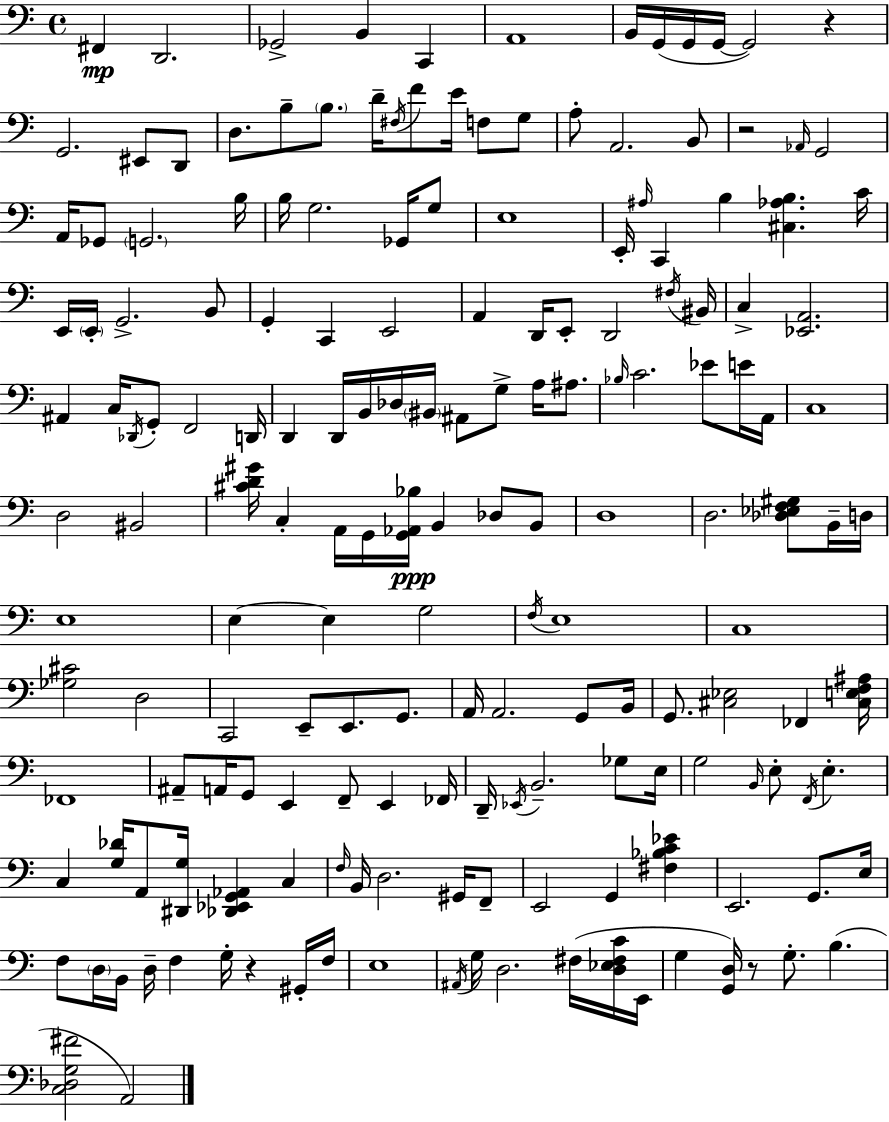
X:1
T:
M:C
L:1/8
K:Am clef=bass
!mp!^F,,2 D,,6 | !accent!_G,,4 B,,2 C,,2 | A,,8 | B,,/2 (G,,/2 G,,/2 G,,/2- G,,4) z2 |
G,,6 ^E,, D,, | D,3/2 !tenuto!B, B,3/2 !tenuto!D/2 {/^F,/2} =F E/2 =F, G, | .A, A,,6 B,, | z4 {_A,,/2} G,,4 |
A,,/2 _G,, =G,,6 B,/2 | B,/2 G,6 _G,,/2 =G, | E,8 | .E,,/2 {^A,/2} C,,2 B,2 [^C,_A,B,]3 =C/2 |
E,,/2 .E,,/2 !accent!G,,6 B,, | .G,,2 C,,2 E,,4 | A,,2 D,,/2 .E,, D,,4 {/^F,/2} ^B,,/2 | !accent!C,2 [_E,,A,,]6 |
^A,,2 C,/2 {/_D,,/2} .G,, F,,4 =D,,/2 | D,,2 D,,/2 B,,/2 _D,/2 ^B,,/2 ^A,, !accent!G, =A,/2 ^A,3/2 | {_B,/2} C6 _E =E/2 A,,/2 | C,8 |
D,4 ^B,,4 | [^CD^G]/2 .=C,2 A,,/2 =G,,/2 !ppp![=G,,_A,,_B,]/2 =B,,2 _D, =B,, | D,8 | D,6 [_D,_E,F,^G,] !tenuto!B,,/2 =D,/2 |
E,8 | E,2- E,2 G,4 | {/F,/2} E,8 | C,8 |
[_G,^C]4 D,4 | C,,4 !tenuto!E,, E,,3/2 G,,3/2 | A,,/2 A,,6 G,, B,,/2 | G,,3/2 [^C,_E,]4 _F,,2 [^C,=E,=F,^A,]/2 |
_F,,8 | !tenuto!^A,, =A,,/2 G,, E,,2 !tenuto!F,, E,,2 _F,,/2 | !tenuto!D,,/2 {/_E,,/2} !tenuto!B,,6 _G, =E,/2 | G,4 {B,,/2} .E, {/F,,/2} .E,3 |
C,2 [G,_D]/2 A,, [^D,,G,]/2 [_D,,_E,,G,,_A,,]2 C,2 | {F,/2} B,,/2 D,6 ^G,,/2 !tenuto!F,, | E,,4 G,,2 [^F,_B,C_E]2 | E,,6 G,,3/2 E,/2 |
F, D,/2 B,,/2 !tenuto!D,/2 F,2 .G,/2 z2 .^G,,/2 F,/2 | E,8 | {/^A,,/2} G,/2 D,6 (^F,/2 [D,_E,^F,C]/2 =E,,/2 | G,2 [G,,D,]/2) z .G,3/2 (B,3 |
[C,_D,G,^F]4 A,,4) |]